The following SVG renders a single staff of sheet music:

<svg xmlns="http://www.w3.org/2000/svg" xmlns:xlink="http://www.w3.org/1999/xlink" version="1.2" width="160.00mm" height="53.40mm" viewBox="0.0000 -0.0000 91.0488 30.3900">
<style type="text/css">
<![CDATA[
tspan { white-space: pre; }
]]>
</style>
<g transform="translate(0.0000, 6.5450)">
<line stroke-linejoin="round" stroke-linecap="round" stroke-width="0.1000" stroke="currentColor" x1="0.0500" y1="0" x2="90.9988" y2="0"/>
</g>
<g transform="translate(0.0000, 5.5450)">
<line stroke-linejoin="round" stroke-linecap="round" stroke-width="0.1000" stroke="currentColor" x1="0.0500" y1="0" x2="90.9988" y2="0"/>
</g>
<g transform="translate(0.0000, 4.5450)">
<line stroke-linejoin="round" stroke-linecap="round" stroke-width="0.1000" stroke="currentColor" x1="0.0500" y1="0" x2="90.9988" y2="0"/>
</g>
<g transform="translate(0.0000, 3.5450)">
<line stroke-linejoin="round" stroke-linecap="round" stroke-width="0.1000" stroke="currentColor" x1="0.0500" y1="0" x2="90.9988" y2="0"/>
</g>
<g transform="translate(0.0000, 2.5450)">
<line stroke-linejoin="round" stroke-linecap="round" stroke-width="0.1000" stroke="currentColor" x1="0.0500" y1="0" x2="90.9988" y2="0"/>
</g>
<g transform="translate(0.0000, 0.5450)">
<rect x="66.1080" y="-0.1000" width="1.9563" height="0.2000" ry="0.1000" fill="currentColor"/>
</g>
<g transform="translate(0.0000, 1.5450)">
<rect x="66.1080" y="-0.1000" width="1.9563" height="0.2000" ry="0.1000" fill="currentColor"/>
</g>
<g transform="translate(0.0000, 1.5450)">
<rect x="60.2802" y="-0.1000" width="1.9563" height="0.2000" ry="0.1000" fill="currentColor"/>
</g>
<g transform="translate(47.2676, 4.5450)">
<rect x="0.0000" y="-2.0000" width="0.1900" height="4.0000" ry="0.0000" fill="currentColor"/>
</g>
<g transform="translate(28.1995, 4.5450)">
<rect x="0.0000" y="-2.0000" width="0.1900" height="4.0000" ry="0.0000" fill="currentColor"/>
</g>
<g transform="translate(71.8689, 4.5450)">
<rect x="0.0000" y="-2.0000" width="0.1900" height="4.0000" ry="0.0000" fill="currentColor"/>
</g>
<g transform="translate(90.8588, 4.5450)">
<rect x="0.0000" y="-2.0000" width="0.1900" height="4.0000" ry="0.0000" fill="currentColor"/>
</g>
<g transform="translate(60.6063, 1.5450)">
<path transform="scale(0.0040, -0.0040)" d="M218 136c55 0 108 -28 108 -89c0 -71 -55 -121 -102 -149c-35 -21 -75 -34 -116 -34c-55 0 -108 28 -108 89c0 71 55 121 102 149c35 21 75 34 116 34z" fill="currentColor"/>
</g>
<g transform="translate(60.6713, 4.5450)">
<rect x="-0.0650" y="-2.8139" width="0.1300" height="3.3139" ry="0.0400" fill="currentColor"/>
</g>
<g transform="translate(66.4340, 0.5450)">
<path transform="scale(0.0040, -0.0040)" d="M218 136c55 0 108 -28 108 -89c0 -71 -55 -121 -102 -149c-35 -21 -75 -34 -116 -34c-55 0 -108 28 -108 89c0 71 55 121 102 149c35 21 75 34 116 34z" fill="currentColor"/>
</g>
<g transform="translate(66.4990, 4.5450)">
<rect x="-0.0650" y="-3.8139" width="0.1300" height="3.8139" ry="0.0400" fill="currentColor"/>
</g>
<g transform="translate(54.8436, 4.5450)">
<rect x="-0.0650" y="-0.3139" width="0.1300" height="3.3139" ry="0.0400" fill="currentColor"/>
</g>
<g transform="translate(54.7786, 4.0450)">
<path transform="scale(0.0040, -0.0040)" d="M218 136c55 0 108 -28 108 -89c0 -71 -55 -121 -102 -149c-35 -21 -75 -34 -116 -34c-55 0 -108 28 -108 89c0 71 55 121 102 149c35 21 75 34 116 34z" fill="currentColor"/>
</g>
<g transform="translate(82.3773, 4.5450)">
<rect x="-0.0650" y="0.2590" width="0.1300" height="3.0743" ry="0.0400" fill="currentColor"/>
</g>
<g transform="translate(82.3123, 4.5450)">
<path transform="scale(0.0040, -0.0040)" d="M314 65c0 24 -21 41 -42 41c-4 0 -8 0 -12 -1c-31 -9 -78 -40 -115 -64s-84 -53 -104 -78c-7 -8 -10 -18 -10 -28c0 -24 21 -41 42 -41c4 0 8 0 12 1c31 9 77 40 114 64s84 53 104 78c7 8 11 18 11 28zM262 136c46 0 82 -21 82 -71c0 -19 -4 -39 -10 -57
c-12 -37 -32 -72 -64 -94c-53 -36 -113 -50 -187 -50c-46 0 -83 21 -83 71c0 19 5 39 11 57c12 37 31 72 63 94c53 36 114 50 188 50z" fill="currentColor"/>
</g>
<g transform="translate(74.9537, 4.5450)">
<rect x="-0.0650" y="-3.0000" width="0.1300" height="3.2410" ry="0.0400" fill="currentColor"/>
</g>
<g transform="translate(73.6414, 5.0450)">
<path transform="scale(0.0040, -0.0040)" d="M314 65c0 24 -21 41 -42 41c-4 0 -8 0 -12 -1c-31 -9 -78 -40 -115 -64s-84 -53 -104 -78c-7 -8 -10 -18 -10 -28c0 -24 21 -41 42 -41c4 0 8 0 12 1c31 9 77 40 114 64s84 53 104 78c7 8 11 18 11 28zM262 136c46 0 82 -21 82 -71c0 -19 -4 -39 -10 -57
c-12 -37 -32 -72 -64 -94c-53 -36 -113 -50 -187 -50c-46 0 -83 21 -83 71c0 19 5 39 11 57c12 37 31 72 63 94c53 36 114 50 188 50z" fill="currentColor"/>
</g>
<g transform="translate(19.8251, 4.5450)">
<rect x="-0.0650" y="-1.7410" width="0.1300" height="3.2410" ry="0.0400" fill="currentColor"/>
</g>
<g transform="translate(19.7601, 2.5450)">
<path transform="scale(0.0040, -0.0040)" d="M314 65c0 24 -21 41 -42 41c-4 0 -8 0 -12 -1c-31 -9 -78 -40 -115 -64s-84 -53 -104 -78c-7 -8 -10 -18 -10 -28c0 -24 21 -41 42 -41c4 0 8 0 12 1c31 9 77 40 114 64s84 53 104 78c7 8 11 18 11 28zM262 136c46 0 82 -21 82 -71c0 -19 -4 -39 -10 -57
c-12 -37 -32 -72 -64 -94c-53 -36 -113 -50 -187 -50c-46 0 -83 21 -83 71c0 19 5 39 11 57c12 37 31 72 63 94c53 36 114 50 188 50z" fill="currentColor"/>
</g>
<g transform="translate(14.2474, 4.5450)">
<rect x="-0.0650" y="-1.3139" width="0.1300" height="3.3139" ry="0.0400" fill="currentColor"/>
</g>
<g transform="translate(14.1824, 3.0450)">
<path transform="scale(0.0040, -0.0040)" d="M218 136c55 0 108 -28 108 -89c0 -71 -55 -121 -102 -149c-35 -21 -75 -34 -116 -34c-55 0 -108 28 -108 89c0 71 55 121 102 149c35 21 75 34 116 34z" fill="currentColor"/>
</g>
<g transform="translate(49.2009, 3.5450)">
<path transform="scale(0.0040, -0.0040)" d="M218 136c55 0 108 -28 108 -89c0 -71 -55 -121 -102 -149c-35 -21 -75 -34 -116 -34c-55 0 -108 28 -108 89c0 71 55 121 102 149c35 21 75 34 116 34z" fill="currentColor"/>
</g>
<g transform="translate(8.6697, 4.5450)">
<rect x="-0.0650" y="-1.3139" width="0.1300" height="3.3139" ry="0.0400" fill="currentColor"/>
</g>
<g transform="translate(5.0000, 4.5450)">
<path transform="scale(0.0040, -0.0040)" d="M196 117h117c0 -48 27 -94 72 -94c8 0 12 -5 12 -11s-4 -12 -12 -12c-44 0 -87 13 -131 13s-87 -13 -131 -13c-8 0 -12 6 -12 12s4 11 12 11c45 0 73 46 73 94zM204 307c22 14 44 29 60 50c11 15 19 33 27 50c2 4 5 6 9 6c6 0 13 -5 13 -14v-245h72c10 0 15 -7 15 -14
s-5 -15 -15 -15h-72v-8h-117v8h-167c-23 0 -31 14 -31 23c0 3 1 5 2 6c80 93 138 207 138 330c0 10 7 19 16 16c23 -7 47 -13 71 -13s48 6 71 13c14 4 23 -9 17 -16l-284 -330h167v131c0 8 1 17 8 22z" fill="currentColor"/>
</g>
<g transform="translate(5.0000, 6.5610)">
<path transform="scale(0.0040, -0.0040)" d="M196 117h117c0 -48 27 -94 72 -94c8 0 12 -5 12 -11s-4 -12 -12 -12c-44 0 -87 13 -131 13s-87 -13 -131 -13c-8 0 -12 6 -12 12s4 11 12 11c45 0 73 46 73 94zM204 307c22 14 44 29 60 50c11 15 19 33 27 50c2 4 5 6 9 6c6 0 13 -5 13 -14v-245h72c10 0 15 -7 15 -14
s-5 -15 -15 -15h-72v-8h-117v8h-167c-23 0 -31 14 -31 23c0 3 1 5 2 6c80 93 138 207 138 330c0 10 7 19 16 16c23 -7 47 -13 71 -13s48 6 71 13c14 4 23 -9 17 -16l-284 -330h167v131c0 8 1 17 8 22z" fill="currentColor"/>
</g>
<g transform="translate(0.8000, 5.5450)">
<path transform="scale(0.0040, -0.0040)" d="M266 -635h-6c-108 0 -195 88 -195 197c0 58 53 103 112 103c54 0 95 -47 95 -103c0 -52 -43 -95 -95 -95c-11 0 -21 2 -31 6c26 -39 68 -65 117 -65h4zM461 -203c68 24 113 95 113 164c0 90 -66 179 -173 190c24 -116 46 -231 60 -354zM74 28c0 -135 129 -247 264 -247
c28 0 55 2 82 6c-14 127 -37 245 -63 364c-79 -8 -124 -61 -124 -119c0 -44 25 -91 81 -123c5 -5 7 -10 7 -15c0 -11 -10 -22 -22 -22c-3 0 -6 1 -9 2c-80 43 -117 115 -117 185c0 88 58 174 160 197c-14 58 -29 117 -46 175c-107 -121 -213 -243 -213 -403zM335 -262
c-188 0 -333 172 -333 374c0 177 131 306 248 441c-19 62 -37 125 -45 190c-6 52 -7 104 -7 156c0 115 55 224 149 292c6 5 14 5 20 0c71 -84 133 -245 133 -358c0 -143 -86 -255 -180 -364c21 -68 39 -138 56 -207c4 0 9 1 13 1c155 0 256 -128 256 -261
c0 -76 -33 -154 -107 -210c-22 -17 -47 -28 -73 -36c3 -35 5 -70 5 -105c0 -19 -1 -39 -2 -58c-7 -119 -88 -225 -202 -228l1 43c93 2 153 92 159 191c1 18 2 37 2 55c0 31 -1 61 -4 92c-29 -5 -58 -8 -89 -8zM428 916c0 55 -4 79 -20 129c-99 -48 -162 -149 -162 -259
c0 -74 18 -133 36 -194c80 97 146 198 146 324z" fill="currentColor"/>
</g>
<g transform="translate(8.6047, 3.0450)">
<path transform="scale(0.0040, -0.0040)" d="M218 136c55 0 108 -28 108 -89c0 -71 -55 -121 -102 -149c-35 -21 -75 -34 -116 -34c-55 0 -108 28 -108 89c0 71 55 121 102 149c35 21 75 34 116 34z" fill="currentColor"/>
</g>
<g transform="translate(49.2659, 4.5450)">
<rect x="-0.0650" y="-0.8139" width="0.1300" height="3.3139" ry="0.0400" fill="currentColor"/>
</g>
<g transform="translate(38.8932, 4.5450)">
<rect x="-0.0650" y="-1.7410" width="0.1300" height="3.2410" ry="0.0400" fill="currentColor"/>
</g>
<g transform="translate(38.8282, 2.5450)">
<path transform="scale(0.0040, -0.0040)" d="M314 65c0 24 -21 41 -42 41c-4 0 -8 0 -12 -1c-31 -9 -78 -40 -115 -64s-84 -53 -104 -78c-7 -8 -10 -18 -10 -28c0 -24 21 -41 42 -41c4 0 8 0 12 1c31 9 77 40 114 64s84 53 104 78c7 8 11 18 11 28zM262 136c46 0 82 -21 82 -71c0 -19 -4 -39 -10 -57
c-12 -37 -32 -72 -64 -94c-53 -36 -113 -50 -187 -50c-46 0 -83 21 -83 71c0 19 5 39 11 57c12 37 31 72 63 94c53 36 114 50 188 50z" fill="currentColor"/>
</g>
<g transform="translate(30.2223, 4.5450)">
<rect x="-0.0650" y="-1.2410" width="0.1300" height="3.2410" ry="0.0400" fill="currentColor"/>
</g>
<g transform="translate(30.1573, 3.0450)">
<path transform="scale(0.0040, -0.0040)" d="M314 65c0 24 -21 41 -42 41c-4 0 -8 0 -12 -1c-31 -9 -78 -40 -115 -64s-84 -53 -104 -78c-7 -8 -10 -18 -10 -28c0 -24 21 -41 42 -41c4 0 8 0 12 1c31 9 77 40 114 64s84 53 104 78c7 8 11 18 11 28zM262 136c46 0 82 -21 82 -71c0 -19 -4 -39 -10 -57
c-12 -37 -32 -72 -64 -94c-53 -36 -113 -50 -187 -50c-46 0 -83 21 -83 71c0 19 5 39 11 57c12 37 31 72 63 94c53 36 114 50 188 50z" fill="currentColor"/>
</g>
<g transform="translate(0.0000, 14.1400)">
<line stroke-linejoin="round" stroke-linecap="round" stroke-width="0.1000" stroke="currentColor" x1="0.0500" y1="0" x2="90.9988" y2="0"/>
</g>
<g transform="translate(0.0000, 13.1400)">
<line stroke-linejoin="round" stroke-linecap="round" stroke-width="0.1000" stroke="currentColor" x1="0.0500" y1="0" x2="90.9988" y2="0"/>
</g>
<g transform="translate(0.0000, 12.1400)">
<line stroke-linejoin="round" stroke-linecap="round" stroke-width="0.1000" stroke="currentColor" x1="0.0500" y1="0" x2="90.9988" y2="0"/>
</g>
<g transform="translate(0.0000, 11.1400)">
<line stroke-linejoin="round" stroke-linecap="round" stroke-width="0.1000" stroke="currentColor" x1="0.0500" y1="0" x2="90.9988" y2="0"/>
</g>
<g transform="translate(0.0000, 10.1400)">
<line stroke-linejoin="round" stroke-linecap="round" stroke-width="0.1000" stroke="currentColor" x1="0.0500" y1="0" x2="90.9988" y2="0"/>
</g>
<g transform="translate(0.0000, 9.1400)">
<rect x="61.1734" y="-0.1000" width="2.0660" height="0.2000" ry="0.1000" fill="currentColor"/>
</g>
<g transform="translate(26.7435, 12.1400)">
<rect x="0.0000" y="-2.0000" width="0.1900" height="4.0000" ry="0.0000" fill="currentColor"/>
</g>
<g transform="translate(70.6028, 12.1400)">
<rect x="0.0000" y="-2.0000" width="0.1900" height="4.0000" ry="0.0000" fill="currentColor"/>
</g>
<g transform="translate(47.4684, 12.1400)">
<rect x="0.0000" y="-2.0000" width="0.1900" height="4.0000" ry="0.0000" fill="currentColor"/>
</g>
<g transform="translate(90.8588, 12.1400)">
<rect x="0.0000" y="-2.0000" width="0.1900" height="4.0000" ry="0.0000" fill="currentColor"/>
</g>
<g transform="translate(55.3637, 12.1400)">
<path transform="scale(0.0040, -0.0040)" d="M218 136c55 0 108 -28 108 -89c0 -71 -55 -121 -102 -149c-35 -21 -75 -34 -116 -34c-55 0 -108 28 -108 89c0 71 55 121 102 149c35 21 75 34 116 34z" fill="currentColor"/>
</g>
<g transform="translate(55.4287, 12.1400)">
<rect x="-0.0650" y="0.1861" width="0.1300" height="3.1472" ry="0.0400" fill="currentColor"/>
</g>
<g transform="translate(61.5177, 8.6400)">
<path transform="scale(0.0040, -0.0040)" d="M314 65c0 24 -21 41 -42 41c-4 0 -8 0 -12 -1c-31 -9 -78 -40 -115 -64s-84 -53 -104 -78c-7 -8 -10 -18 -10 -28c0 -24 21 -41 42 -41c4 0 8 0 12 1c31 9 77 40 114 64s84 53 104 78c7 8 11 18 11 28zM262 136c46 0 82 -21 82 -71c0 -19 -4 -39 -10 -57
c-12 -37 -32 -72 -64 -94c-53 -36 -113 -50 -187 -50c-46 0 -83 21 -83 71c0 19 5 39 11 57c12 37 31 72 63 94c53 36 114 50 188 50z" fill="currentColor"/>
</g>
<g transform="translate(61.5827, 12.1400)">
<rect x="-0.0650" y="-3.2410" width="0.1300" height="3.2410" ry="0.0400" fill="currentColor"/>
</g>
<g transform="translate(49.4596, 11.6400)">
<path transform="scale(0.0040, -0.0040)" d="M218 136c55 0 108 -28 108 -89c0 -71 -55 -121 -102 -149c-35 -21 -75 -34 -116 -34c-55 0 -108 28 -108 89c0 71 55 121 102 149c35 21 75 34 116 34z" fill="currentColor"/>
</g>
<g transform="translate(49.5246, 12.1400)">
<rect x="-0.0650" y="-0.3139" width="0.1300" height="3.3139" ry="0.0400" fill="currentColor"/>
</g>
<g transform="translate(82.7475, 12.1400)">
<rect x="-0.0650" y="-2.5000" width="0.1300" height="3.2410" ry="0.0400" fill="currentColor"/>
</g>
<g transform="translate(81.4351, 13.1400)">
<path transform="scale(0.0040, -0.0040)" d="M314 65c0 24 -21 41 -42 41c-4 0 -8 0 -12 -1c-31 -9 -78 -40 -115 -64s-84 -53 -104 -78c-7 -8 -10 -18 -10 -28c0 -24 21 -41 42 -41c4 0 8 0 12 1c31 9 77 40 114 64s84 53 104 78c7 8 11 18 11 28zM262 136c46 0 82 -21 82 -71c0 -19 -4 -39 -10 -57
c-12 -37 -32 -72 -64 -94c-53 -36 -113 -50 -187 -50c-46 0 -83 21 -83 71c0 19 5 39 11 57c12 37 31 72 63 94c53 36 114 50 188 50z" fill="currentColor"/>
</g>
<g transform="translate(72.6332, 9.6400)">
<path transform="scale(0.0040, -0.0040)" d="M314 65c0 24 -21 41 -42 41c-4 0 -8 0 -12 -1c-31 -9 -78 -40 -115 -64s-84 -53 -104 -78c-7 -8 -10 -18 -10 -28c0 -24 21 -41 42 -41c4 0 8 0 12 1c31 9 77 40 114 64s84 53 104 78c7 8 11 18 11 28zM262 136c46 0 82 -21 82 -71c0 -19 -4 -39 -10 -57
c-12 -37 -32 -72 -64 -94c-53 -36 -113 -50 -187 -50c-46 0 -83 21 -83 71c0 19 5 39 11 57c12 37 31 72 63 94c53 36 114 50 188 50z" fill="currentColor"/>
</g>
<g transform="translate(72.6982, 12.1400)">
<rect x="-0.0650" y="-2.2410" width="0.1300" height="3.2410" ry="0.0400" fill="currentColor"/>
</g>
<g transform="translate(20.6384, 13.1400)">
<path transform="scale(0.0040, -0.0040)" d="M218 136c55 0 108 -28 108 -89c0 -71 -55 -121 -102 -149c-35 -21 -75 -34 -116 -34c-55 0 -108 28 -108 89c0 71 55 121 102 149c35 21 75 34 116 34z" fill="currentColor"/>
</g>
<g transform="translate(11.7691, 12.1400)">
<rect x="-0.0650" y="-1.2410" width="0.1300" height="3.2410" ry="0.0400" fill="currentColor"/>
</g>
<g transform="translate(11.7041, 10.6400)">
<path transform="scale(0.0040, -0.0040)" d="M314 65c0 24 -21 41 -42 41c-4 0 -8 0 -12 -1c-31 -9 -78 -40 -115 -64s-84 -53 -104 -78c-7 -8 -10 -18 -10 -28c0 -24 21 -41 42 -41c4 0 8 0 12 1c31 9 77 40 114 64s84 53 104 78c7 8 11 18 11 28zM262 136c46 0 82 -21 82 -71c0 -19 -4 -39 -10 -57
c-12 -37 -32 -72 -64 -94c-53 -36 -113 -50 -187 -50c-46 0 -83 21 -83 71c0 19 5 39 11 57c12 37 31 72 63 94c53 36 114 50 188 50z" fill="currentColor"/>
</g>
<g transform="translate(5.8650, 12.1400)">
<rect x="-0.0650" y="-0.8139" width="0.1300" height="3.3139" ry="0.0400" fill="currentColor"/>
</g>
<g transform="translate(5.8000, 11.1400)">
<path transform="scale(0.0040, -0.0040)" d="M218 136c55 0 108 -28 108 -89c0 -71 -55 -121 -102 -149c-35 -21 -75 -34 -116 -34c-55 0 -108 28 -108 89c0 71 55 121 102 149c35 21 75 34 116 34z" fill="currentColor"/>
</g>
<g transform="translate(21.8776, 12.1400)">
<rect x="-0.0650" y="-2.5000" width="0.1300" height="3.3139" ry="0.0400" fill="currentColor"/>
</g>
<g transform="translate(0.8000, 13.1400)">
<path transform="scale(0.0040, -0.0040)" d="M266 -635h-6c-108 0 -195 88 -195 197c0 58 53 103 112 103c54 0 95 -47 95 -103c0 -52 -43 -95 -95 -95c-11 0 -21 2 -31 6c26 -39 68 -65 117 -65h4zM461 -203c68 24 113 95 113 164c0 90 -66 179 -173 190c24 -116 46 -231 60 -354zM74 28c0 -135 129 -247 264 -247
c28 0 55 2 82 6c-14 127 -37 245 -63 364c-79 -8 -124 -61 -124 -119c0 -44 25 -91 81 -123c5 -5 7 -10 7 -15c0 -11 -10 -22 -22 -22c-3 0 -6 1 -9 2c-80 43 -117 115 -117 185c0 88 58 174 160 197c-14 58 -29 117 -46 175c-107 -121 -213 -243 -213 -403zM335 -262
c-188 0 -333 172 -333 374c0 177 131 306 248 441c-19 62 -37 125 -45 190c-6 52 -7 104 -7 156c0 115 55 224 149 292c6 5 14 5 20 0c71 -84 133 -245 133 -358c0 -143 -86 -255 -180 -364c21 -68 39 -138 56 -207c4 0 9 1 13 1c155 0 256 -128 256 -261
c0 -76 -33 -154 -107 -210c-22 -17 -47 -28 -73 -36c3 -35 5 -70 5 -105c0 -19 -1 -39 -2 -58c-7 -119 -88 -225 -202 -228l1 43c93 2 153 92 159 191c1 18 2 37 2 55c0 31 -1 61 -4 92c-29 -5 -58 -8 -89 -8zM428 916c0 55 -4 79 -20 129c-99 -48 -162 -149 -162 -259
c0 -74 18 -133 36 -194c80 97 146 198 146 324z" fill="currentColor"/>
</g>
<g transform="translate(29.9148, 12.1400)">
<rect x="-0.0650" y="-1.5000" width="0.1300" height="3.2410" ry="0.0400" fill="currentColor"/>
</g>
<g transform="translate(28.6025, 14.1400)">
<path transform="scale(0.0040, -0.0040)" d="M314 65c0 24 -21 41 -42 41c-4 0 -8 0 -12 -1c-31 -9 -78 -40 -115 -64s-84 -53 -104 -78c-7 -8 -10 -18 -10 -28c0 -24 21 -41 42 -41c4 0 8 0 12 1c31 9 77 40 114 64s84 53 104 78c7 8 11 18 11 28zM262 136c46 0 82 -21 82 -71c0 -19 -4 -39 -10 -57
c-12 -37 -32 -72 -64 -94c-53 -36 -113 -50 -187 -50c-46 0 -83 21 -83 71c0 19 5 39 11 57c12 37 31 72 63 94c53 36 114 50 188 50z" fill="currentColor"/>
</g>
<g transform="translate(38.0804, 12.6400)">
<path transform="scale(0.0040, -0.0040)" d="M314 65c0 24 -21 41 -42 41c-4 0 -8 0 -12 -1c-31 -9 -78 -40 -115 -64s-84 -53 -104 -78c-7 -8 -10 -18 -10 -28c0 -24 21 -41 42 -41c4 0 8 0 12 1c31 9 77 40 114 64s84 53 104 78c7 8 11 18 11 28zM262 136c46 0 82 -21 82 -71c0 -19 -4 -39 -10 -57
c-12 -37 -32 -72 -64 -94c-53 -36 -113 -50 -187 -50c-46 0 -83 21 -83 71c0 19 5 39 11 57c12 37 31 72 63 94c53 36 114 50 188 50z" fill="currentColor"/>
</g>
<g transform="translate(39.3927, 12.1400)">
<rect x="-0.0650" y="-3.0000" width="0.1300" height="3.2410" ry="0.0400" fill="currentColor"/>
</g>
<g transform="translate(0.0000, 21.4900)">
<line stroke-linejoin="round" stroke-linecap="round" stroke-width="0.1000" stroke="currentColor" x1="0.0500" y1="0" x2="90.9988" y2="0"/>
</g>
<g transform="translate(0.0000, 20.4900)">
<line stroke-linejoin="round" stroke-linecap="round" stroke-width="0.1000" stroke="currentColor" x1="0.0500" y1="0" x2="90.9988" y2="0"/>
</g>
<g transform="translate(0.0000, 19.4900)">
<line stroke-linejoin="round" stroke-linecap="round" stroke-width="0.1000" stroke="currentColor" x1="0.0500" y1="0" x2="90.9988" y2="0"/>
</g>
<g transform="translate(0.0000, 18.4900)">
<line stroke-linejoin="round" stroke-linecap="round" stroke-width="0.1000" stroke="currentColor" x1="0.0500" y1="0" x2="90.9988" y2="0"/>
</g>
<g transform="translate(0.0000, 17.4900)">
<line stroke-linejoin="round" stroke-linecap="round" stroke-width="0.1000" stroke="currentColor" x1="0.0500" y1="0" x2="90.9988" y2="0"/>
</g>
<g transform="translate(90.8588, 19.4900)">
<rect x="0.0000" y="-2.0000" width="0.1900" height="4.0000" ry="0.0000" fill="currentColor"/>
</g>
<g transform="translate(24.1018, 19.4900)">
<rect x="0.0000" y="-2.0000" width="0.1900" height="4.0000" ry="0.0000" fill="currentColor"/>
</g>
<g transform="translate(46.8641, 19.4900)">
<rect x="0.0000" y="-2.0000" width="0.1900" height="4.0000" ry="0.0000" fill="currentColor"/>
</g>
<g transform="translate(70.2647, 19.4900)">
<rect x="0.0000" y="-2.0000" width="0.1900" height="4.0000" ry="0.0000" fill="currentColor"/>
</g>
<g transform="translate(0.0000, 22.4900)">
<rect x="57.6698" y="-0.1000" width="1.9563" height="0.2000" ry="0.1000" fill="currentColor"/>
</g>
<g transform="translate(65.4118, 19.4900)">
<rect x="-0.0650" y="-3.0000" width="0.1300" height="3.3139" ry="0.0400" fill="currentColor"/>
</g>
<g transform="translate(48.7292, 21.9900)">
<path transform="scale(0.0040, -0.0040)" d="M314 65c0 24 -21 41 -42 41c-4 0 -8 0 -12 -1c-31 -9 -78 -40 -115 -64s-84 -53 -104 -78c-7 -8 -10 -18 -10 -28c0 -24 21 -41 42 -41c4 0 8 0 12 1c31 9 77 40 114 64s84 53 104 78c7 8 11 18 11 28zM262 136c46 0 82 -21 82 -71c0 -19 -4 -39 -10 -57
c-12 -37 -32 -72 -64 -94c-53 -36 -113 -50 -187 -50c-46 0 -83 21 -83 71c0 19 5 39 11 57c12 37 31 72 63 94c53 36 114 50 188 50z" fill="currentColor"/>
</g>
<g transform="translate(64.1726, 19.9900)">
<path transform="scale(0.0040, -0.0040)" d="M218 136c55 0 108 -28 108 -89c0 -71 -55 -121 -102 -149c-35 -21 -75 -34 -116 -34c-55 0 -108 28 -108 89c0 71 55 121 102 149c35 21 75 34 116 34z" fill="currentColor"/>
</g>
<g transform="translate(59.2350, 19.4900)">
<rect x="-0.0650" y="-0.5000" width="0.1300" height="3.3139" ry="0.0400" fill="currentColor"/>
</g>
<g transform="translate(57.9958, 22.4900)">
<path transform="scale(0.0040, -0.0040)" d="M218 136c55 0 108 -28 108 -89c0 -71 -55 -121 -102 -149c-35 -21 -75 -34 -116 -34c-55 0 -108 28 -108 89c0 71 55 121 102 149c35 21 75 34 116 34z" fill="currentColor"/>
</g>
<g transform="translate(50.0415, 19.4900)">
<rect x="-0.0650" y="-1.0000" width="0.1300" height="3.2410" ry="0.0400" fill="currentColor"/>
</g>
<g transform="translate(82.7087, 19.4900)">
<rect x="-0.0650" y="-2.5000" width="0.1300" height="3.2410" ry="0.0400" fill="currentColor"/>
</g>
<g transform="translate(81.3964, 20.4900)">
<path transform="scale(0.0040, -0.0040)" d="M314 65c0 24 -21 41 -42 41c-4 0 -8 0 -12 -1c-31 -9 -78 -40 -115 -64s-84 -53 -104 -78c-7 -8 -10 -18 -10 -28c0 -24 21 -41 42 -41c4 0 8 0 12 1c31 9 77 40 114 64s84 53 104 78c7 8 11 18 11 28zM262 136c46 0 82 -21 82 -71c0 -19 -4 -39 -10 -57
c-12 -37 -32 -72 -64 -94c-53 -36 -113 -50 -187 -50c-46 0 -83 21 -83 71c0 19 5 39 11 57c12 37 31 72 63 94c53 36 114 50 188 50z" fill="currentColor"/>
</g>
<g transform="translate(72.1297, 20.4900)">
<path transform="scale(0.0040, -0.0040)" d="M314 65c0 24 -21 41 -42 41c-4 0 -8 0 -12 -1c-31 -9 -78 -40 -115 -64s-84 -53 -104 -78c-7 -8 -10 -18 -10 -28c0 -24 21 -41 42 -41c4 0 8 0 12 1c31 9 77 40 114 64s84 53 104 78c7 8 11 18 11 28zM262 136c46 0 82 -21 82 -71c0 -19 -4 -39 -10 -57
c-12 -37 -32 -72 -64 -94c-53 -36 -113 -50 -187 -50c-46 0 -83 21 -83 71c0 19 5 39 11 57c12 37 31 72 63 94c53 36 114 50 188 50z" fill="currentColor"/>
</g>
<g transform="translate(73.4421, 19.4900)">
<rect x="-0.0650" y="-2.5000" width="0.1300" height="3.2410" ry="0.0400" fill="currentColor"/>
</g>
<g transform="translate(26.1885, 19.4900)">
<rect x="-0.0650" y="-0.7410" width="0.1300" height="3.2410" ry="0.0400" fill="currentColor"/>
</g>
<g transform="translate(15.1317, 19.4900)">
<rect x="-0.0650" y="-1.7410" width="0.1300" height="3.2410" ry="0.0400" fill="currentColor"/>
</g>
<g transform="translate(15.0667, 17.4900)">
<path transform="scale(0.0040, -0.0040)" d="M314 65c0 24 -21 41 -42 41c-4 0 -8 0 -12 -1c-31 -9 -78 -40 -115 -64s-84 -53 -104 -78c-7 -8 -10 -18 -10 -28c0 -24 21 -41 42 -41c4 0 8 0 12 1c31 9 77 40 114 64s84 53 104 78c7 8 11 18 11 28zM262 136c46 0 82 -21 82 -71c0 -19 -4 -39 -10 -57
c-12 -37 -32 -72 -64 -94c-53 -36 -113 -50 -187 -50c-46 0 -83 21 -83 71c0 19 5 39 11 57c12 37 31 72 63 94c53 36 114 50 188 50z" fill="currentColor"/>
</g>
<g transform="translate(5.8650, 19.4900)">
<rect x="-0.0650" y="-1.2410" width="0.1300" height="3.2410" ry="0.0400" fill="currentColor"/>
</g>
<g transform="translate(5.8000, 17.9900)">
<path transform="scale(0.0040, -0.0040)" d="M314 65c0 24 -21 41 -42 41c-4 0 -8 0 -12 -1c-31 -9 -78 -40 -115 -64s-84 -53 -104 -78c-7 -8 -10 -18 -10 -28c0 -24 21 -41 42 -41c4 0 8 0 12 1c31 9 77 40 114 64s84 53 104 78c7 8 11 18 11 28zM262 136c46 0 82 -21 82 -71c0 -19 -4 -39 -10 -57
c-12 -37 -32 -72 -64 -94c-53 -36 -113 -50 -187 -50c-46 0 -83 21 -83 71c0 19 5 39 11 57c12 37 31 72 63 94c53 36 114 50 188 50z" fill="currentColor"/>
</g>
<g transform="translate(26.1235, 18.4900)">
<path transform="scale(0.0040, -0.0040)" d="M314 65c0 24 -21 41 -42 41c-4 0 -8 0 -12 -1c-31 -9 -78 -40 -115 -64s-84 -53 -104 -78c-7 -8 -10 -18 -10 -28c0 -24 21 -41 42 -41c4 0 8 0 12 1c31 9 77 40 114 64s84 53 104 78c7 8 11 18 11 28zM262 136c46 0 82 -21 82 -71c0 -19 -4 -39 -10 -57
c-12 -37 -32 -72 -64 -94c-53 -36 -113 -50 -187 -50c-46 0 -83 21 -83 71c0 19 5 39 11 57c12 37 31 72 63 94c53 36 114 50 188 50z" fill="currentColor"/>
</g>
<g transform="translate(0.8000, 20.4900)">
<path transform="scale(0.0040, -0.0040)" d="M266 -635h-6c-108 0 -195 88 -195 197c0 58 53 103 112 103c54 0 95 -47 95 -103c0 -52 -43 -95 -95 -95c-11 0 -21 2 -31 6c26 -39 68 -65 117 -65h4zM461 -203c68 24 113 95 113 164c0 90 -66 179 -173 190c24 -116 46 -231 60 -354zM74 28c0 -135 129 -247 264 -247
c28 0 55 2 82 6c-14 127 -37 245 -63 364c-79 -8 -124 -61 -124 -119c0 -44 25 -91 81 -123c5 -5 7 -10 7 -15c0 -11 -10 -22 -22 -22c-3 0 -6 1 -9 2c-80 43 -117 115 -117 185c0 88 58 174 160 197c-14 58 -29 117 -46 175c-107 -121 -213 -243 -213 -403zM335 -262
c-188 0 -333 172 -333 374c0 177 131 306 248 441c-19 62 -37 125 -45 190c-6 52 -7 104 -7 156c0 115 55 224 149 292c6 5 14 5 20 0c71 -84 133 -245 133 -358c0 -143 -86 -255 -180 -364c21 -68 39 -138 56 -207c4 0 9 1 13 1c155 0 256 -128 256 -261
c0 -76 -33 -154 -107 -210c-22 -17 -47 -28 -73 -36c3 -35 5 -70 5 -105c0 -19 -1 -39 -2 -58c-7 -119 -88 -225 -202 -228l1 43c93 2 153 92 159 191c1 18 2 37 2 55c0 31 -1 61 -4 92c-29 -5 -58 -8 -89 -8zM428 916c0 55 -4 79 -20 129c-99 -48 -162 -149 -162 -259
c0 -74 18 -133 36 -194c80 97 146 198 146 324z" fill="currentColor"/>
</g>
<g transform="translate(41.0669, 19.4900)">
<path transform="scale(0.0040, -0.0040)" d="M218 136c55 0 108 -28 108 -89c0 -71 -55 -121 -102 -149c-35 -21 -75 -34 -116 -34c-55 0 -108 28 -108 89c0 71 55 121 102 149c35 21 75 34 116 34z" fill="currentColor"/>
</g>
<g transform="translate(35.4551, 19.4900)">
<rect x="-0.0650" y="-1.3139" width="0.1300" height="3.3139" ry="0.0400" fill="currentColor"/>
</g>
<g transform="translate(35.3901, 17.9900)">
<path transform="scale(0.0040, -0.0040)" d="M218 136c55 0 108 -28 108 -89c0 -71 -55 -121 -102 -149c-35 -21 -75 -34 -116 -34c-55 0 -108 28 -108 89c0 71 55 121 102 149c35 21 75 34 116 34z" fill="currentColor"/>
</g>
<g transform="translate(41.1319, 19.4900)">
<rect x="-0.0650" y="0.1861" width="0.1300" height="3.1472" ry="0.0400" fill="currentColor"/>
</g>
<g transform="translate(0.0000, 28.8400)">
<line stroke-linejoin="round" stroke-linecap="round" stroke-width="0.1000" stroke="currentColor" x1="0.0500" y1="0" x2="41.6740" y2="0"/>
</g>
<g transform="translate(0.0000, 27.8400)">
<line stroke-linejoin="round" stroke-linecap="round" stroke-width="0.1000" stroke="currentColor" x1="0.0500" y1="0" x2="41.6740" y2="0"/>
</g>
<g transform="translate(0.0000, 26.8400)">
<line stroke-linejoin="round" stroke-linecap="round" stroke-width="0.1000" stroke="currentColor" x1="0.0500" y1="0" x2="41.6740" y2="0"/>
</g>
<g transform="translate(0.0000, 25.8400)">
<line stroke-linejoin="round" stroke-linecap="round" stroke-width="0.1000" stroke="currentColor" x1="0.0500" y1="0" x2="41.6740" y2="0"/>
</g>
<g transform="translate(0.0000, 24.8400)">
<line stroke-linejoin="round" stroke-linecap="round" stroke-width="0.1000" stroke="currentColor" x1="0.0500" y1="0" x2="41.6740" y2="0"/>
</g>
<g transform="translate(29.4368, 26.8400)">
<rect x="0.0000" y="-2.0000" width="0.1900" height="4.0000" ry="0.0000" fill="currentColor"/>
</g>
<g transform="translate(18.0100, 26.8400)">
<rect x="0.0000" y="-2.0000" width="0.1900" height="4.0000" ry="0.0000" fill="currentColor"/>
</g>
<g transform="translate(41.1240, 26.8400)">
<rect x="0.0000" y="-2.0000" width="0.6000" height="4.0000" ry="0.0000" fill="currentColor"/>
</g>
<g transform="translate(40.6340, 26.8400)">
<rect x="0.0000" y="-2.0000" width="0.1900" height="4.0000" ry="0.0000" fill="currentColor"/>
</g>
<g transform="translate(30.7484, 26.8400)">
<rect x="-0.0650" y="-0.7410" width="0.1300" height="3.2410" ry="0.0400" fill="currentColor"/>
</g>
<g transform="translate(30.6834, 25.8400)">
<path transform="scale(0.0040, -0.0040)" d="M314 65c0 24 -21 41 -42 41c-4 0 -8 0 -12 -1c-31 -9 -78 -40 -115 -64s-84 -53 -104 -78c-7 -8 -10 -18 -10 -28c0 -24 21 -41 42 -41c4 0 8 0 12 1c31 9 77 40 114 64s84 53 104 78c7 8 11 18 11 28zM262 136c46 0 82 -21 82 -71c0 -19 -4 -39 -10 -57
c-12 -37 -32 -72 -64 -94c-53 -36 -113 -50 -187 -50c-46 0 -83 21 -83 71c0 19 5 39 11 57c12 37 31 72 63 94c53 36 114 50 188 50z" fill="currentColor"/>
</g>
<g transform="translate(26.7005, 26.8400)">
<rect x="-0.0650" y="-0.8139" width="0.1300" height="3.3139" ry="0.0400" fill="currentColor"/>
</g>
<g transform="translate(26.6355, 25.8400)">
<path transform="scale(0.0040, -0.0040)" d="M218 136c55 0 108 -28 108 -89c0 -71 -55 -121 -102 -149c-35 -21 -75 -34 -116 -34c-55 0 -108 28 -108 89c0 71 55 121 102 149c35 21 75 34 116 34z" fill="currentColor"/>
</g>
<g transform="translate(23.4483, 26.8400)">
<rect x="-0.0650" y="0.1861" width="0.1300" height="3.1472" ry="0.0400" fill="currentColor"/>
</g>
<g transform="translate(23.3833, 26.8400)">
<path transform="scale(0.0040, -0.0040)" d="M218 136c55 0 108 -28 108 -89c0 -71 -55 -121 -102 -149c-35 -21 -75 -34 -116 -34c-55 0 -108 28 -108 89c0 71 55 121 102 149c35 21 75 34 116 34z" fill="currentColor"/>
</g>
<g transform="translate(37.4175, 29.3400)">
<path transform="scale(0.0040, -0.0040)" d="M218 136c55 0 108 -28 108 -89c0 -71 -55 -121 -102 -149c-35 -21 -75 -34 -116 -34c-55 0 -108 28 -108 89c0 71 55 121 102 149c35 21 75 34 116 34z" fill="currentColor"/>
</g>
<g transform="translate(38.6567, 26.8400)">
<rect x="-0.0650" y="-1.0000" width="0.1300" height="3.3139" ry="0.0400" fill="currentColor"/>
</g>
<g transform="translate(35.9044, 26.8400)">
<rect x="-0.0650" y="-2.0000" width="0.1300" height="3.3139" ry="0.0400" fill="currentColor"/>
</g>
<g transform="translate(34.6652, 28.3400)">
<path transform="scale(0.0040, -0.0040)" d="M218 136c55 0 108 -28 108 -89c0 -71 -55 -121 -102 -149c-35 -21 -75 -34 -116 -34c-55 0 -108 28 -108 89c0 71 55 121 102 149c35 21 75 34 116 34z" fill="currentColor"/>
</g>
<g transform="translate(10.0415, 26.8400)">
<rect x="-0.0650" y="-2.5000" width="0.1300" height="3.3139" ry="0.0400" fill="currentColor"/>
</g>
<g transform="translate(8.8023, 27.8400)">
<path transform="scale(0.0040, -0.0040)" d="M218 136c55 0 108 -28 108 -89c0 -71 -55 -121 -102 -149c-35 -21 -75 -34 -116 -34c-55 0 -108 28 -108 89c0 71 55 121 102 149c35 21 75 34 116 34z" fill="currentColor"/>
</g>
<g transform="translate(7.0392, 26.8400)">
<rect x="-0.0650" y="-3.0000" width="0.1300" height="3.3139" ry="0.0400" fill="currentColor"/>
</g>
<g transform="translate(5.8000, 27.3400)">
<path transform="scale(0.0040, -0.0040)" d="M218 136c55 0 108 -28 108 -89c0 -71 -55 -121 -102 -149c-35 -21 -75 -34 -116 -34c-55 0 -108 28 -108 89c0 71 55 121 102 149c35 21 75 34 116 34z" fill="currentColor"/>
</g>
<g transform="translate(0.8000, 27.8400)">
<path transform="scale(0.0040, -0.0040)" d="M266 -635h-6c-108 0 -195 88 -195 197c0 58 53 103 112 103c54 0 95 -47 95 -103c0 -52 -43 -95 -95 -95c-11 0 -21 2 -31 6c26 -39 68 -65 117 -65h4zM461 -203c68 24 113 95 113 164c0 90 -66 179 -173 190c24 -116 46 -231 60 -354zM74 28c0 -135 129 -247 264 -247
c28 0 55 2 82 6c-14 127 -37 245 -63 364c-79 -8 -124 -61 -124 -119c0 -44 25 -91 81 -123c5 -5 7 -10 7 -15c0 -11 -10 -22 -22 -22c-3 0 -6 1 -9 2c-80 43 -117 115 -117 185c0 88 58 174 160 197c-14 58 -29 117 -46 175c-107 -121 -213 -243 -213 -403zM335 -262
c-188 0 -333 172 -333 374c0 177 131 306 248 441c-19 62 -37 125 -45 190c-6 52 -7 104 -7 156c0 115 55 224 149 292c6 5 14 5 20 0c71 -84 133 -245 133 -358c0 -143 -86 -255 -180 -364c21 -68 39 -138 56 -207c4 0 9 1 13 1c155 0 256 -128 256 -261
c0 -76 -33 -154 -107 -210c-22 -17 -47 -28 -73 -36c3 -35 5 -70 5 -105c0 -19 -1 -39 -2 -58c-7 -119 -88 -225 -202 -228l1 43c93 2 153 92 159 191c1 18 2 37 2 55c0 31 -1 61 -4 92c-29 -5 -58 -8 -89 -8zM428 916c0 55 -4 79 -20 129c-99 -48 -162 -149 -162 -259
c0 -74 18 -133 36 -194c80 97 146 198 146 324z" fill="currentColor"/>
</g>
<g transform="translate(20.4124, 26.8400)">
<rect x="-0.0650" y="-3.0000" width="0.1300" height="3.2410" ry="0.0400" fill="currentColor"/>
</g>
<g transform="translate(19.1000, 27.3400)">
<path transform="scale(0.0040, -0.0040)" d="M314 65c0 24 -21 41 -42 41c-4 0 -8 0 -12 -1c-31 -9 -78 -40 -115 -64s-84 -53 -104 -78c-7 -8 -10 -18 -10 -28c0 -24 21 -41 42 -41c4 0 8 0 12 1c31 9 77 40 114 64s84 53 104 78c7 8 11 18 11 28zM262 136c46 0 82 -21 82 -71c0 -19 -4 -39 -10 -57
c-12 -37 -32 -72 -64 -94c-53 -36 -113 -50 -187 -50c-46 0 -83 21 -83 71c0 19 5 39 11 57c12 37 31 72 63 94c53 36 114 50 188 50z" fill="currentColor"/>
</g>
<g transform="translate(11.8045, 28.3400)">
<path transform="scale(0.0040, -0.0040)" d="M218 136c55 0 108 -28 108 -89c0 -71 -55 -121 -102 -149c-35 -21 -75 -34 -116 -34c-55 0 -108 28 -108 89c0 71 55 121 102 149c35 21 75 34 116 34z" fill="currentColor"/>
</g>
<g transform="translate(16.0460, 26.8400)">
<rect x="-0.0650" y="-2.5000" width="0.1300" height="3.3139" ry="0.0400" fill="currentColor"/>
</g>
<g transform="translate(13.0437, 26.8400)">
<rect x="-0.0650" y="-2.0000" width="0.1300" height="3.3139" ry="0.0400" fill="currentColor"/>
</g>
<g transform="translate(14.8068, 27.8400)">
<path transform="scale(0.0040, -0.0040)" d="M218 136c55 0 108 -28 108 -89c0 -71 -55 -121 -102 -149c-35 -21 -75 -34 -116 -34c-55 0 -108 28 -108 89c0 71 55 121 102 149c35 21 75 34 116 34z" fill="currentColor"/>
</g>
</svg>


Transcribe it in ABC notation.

X:1
T:
M:4/4
L:1/8
K:C
e2 e2 f4 | e4 f4 | d2 c2 a2 c'2 | A4 B4 |
d2 e4 G2 | E4 A4 | c2 B2 b4 | g4 G4 |
e4 f4 | d4 e2 B2 | D4 C2 A2 | G4 G4 |
A2 G2 F2 G2 | A4 B2 d2 | d4 F2 D2 |]